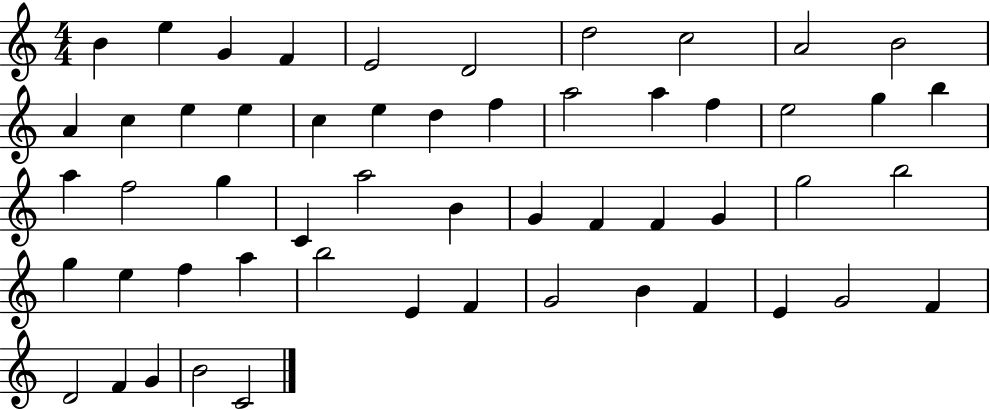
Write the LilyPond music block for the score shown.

{
  \clef treble
  \numericTimeSignature
  \time 4/4
  \key c \major
  b'4 e''4 g'4 f'4 | e'2 d'2 | d''2 c''2 | a'2 b'2 | \break a'4 c''4 e''4 e''4 | c''4 e''4 d''4 f''4 | a''2 a''4 f''4 | e''2 g''4 b''4 | \break a''4 f''2 g''4 | c'4 a''2 b'4 | g'4 f'4 f'4 g'4 | g''2 b''2 | \break g''4 e''4 f''4 a''4 | b''2 e'4 f'4 | g'2 b'4 f'4 | e'4 g'2 f'4 | \break d'2 f'4 g'4 | b'2 c'2 | \bar "|."
}